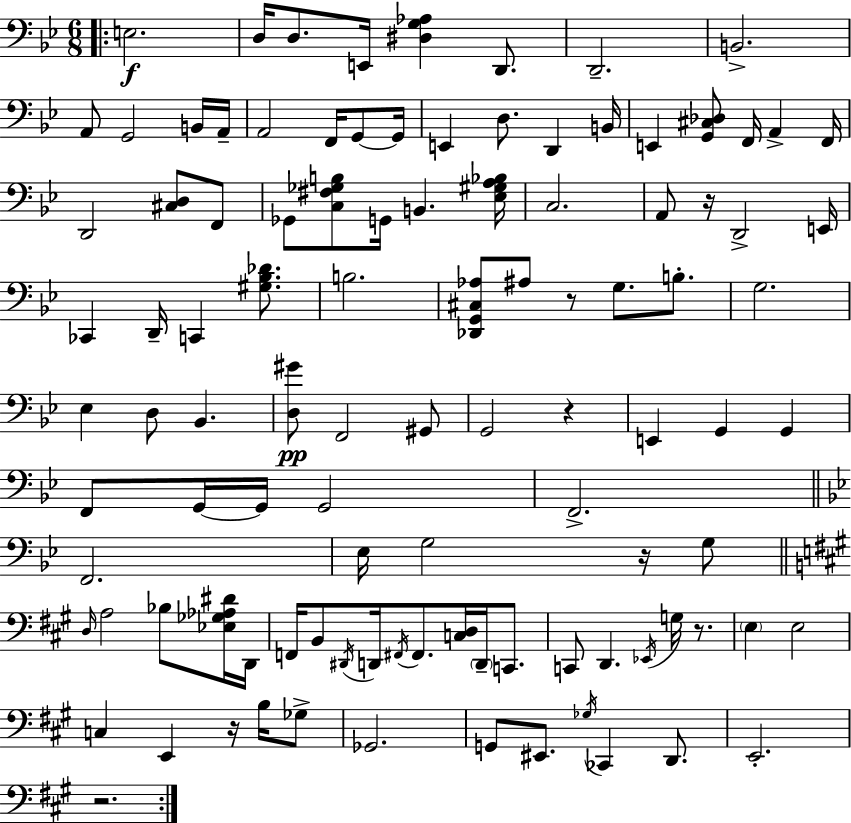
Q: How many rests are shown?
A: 7